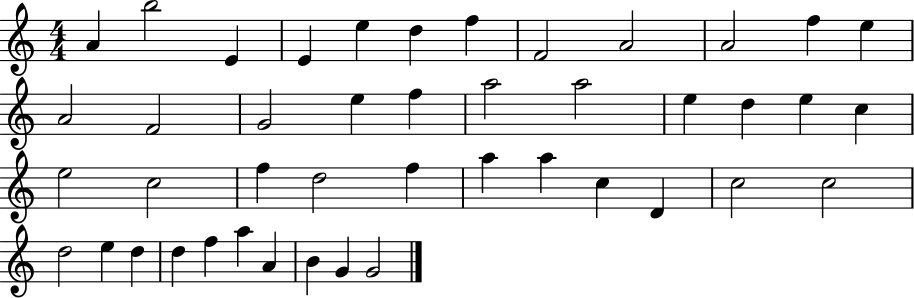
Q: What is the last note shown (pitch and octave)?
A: G4